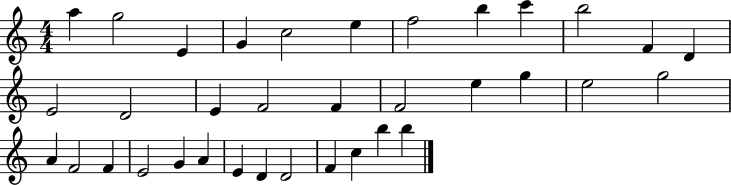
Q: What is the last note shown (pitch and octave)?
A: B5